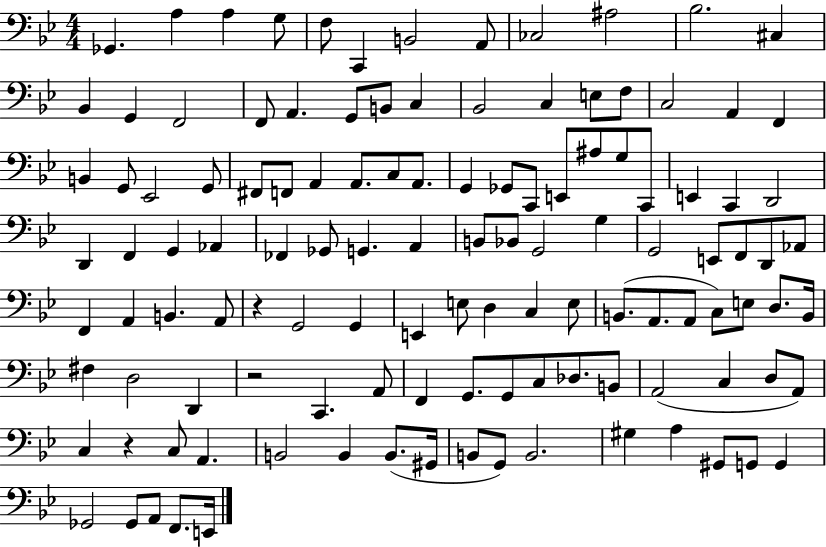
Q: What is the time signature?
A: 4/4